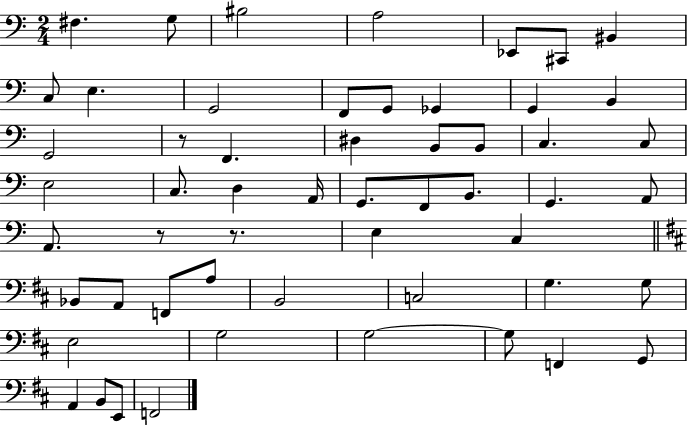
X:1
T:
M:2/4
L:1/8
K:C clef=bass
^F,3 G, | ^B,4 | A,4 | _E,, ^C,, ^B,,2 |
C, E,3 | G,,4 | F,, G,, _G,,2 | G,,2 B,,2 |
G,,4 | z F,,3 | ^D,2 B,, B,, | C,3 C, |
E,4 | C,3/2 D,2 A,,/2 | G,,3/2 F,, B,,3/2 | G,,3 A,, |
A,,3/2 z z3/2 | E,2 C,2 ||
K:D clef=bass
_B,, A,, =F,, A, | B,,4 | =C,4 | G,3 G, |
E,4 | G,4 | G,4- | G, =F,,2 G,, |
A,,2 B,, E,, | =F,,4 |]